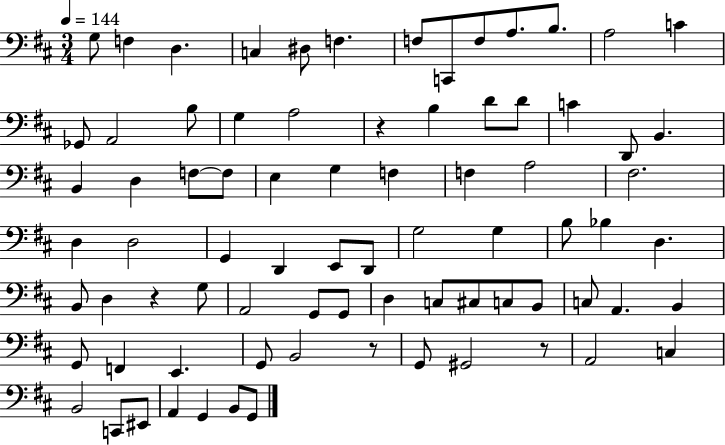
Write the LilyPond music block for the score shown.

{
  \clef bass
  \numericTimeSignature
  \time 3/4
  \key d \major
  \tempo 4 = 144
  g8 f4 d4. | c4 dis8 f4. | f8 c,8 f8 a8. b8. | a2 c'4 | \break ges,8 a,2 b8 | g4 a2 | r4 b4 d'8 d'8 | c'4 d,8 b,4. | \break b,4 d4 f8~ f8 | e4 g4 f4 | f4 a2 | fis2. | \break d4 d2 | g,4 d,4 e,8 d,8 | g2 g4 | b8 bes4 d4. | \break b,8 d4 r4 g8 | a,2 g,8 g,8 | d4 c8 cis8 c8 b,8 | c8 a,4. b,4 | \break g,8 f,4 e,4. | g,8 b,2 r8 | g,8 gis,2 r8 | a,2 c4 | \break b,2 c,8 eis,8 | a,4 g,4 b,8 g,8 | \bar "|."
}